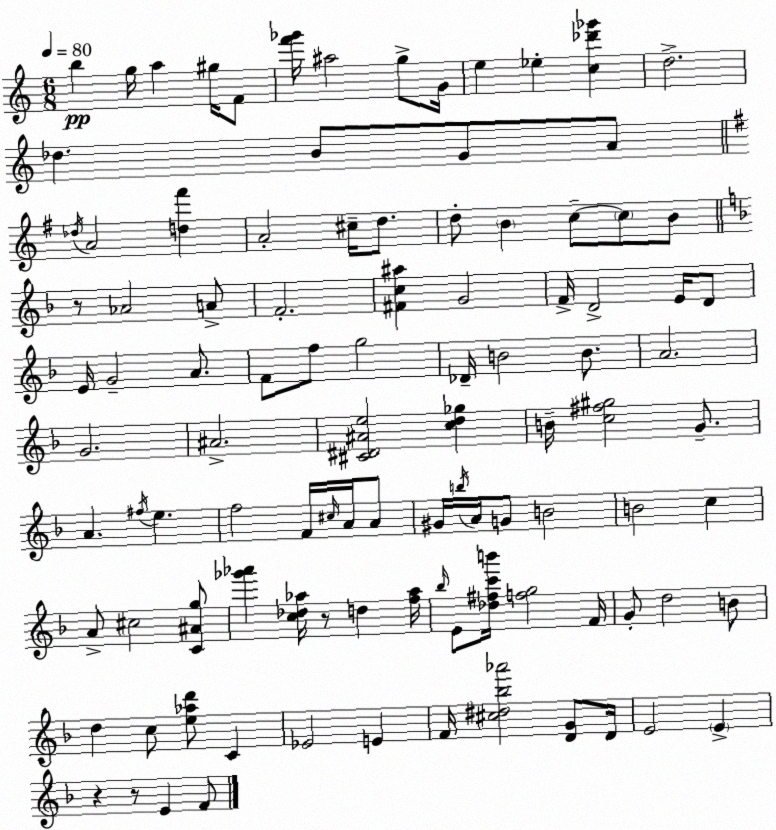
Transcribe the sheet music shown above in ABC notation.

X:1
T:
M:6/8
L:1/8
Q:1/4=80
K:C
!pp!b2 g/2 a2 ^g/2 F | [f'_g']/2 ^a4 !accent!=g =G/2 | e2 ._e2 [c_d'_g']2 | !accent!d6 |
_d3 B G A ||
K:G
{/_d/2} A4 [=df']2 | .A4 !tenuto!^c/2 d3/2 | .d B2 !tenuto!c- c B ||
K:F
z _A4 !accent!=A | .F6 | [^Fc^a]2 G4 | !accent!F/2 !accent!D4 E/2 D |
E/2 !tenuto!G4 A3/2 | F f g4 | !tenuto!_D/2 =B4 =B3/2 | A6 |
G6 | !accent!^A6 | [^C^D^Ae]4 [=c=d_g]2 | !tenuto!=B/2 [c^f^g]4 !tenuto!=G3/2 |
A3 {/^f/2} e3 | f4 F/2 {^c/2} A/2 A | ^G/2 {/=b/2} A/2 =G =B4 | =B4 c2 |
!accent!A ^c4 [=C^Ag] | [_g'_a']2 [c_d_a]/2 z =d2 [f_a]/2 | {b/2} E [_d^fc'=b']/2 [=fg]4 =F/2 | .G d4 =B |
d2 c [e_ad'] C2 | _E4 =E2 | F/2 [^c^db_a']4 [=DG] =D/2 | E4 !accent!E2 |
z2 z E2 F |]